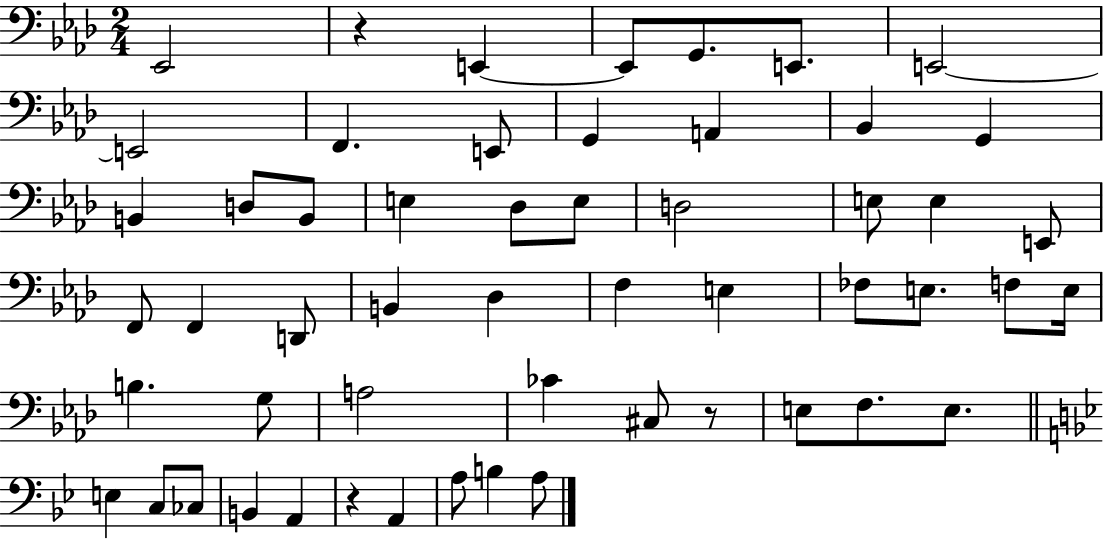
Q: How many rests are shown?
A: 3